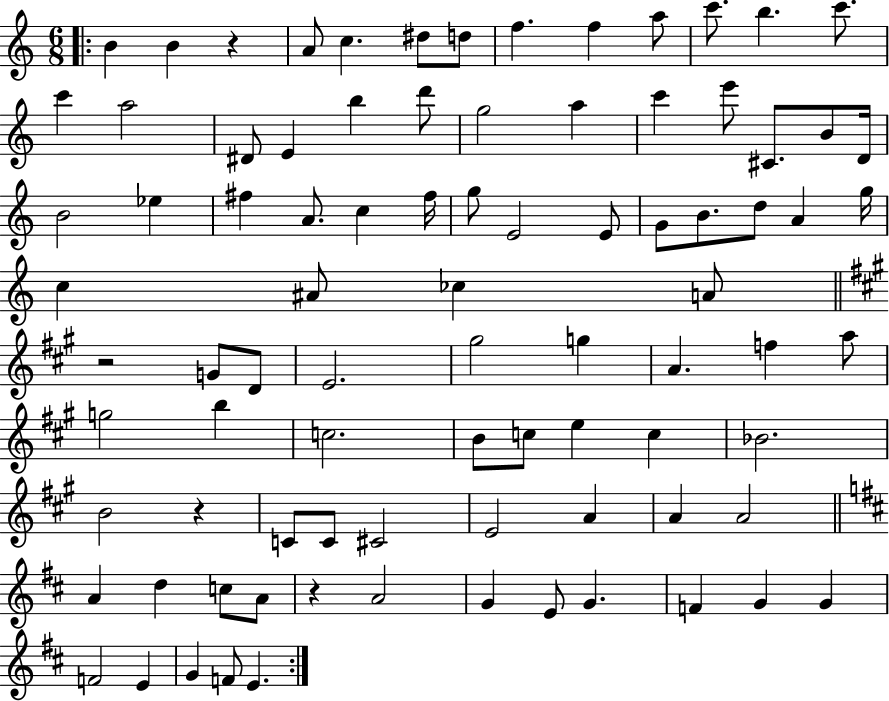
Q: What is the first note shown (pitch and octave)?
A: B4